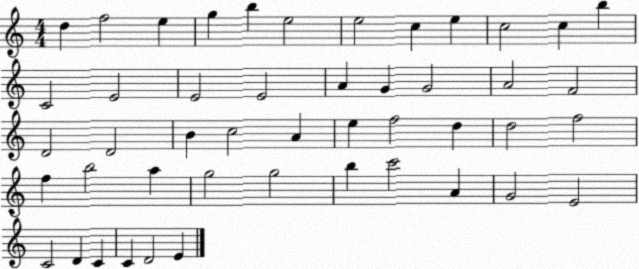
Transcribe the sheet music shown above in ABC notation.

X:1
T:
M:4/4
L:1/8
K:C
d2 f4 e2 | g2 b2 e4 | e4 c2 e2 | c4 c2 b2 |
C4 E4 | E4 E4 | A2 G2 G4 | A4 F4 |
D4 D4 | B2 c4 A2 | e2 f4 d2 | d4 f4 |
f2 b4 a2 | g4 g4 | b2 c'4 A2 | G4 E4 |
C4 D2 C2 | C2 D4 E2 |]